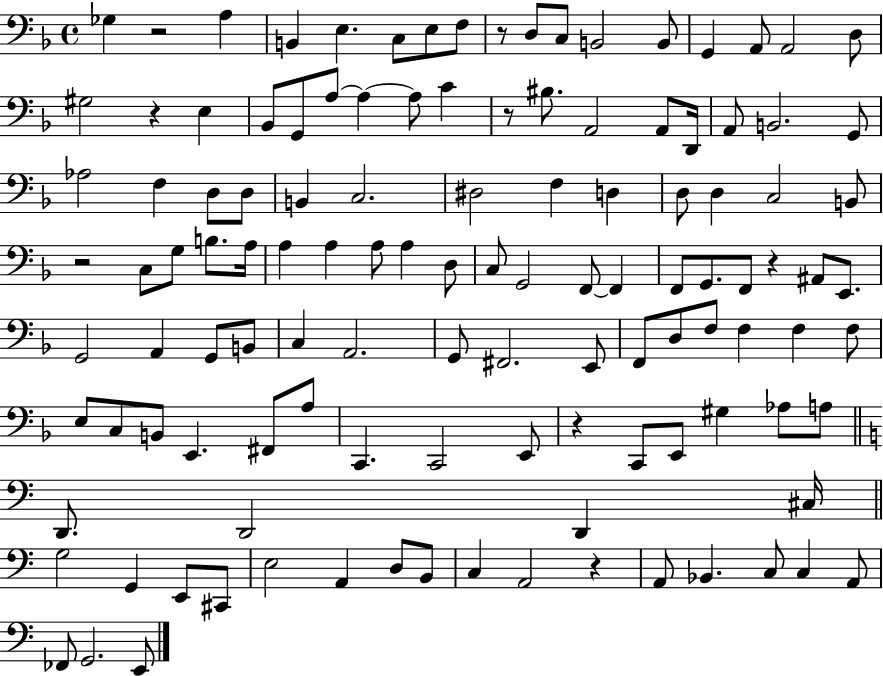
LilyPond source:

{
  \clef bass
  \time 4/4
  \defaultTimeSignature
  \key f \major
  ges4 r2 a4 | b,4 e4. c8 e8 f8 | r8 d8 c8 b,2 b,8 | g,4 a,8 a,2 d8 | \break gis2 r4 e4 | bes,8 g,8 a8~ a4~ a8 c'4 | r8 bis8. a,2 a,8 d,16 | a,8 b,2. g,8 | \break aes2 f4 d8 d8 | b,4 c2. | dis2 f4 d4 | d8 d4 c2 b,8 | \break r2 c8 g8 b8. a16 | a4 a4 a8 a4 d8 | c8 g,2 f,8~ f,4 | f,8 g,8. f,8 r4 ais,8 e,8. | \break g,2 a,4 g,8 b,8 | c4 a,2. | g,8 fis,2. e,8 | f,8 d8 f8 f4 f4 f8 | \break e8 c8 b,8 e,4. fis,8 a8 | c,4. c,2 e,8 | r4 c,8 e,8 gis4 aes8 a8 | \bar "||" \break \key c \major d,8. d,2 d,4 cis16 | \bar "||" \break \key c \major g2 g,4 e,8 cis,8 | e2 a,4 d8 b,8 | c4 a,2 r4 | a,8 bes,4. c8 c4 a,8 | \break fes,8 g,2. e,8 | \bar "|."
}